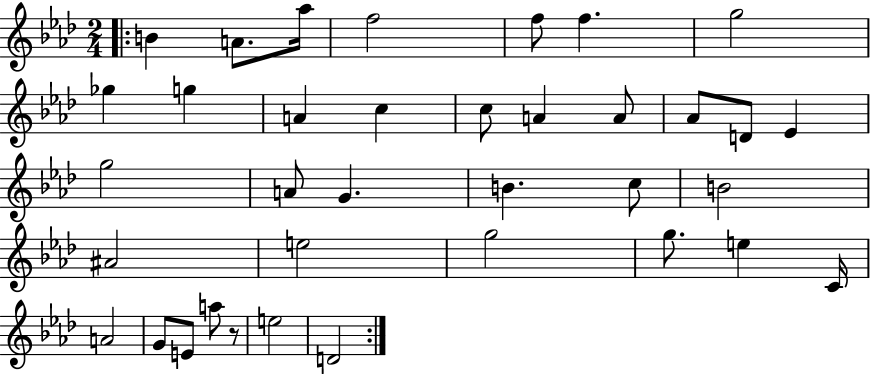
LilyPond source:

{
  \clef treble
  \numericTimeSignature
  \time 2/4
  \key aes \major
  \repeat volta 2 { \bar ".|:" b'4 a'8. aes''16 | f''2 | f''8 f''4. | g''2 | \break ges''4 g''4 | a'4 c''4 | c''8 a'4 a'8 | aes'8 d'8 ees'4 | \break g''2 | a'8 g'4. | b'4. c''8 | b'2 | \break ais'2 | e''2 | g''2 | g''8. e''4 c'16 | \break a'2 | g'8 e'8 a''8 r8 | e''2 | d'2 | \break }
}